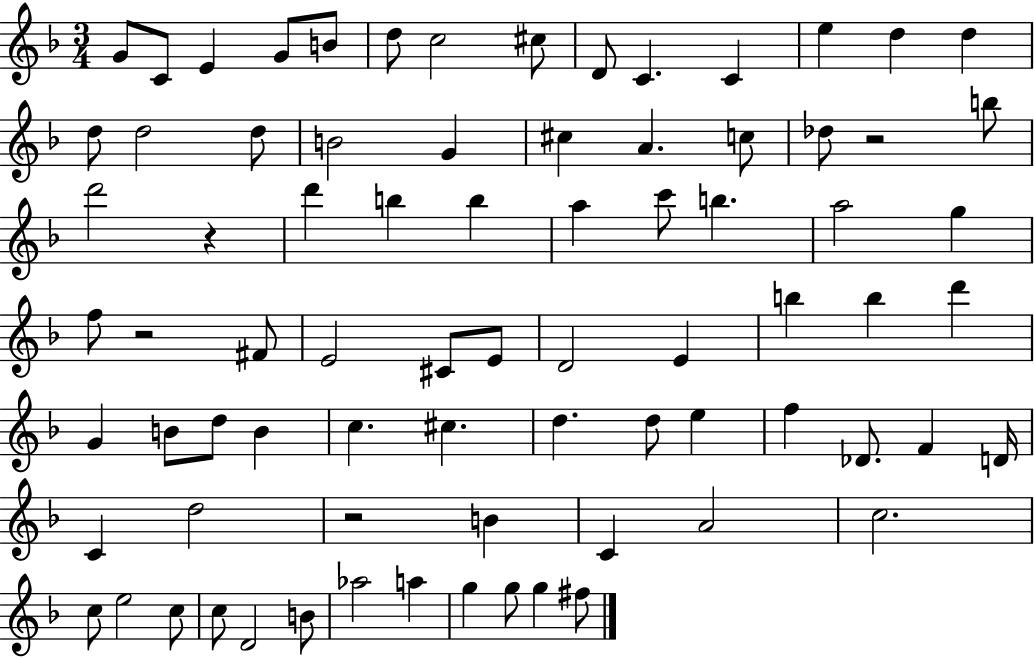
{
  \clef treble
  \numericTimeSignature
  \time 3/4
  \key f \major
  g'8 c'8 e'4 g'8 b'8 | d''8 c''2 cis''8 | d'8 c'4. c'4 | e''4 d''4 d''4 | \break d''8 d''2 d''8 | b'2 g'4 | cis''4 a'4. c''8 | des''8 r2 b''8 | \break d'''2 r4 | d'''4 b''4 b''4 | a''4 c'''8 b''4. | a''2 g''4 | \break f''8 r2 fis'8 | e'2 cis'8 e'8 | d'2 e'4 | b''4 b''4 d'''4 | \break g'4 b'8 d''8 b'4 | c''4. cis''4. | d''4. d''8 e''4 | f''4 des'8. f'4 d'16 | \break c'4 d''2 | r2 b'4 | c'4 a'2 | c''2. | \break c''8 e''2 c''8 | c''8 d'2 b'8 | aes''2 a''4 | g''4 g''8 g''4 fis''8 | \break \bar "|."
}